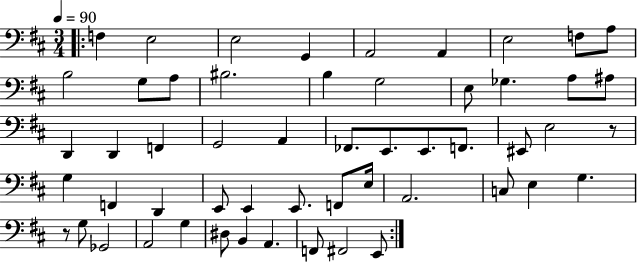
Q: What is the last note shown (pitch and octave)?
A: E2